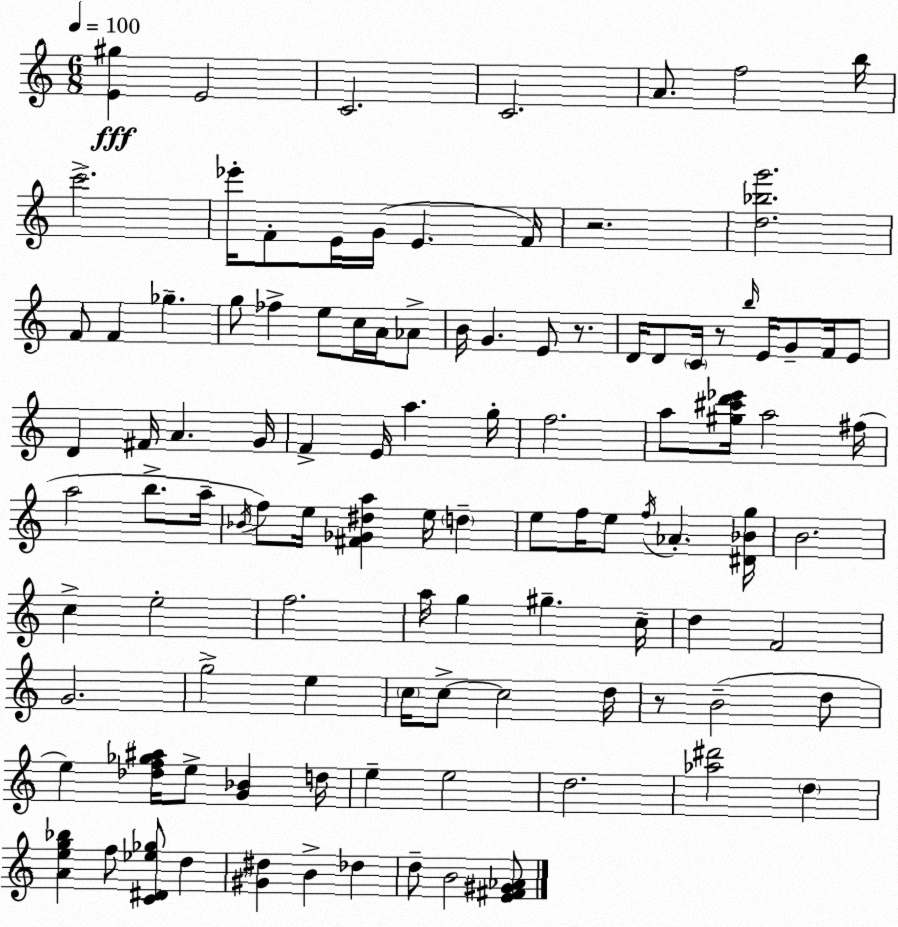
X:1
T:
M:6/8
L:1/8
Q:1/4=100
K:C
!fff![E^g]2 E4 | C6 | C6 | A3/2 f4 b/2 |
!accent!c'6 | ._e'/2 .F =E/2 (G/2 =E3 F/2) | z6 | [d_bg']6 |
F F2 !tenuto!_g3 | g !accent!_f2 e c/2 A/2 !accent!_A | B/2 G3 E z3/2 | D/2 D C/2 z {b/2} E/2 !tenuto!G F/2 E |
D2 ^F/2 A3 G/2 | !accent!F2 E/2 a3 .g/2 | f6 | a [^g^c'd'_e']/2 a4 (^f/2 |
a4 !accent!b3/2 !tenuto!a/2 | {/_B/2} f) e/2 [^F_G^da]2 e/2 !tenuto!=d2 | e f/2 e {/f/2} ._A3 [^D_Bg]/2 | B6 |
!accent!c2 .e4 | f6 | a/2 g2 !tenuto!^g3 !tenuto!c/2 | d2 F4 |
G6 | !accent!g4 e2 | c/2 !accent!c- c4 d/2 | z (!tenuto!B4 d |
e2) [_df_g^a]/2 !accent!e [=G_B]2 =d/2 | !tenuto!e2 e4 | d6 | [_a^d']4 =d2 |
[Aeg_b]2 f [C^D_e_g] =d2 | [^G^d]2 !accent!B2 _d2 | !tenuto!d B4 [E^F^G_A] |]